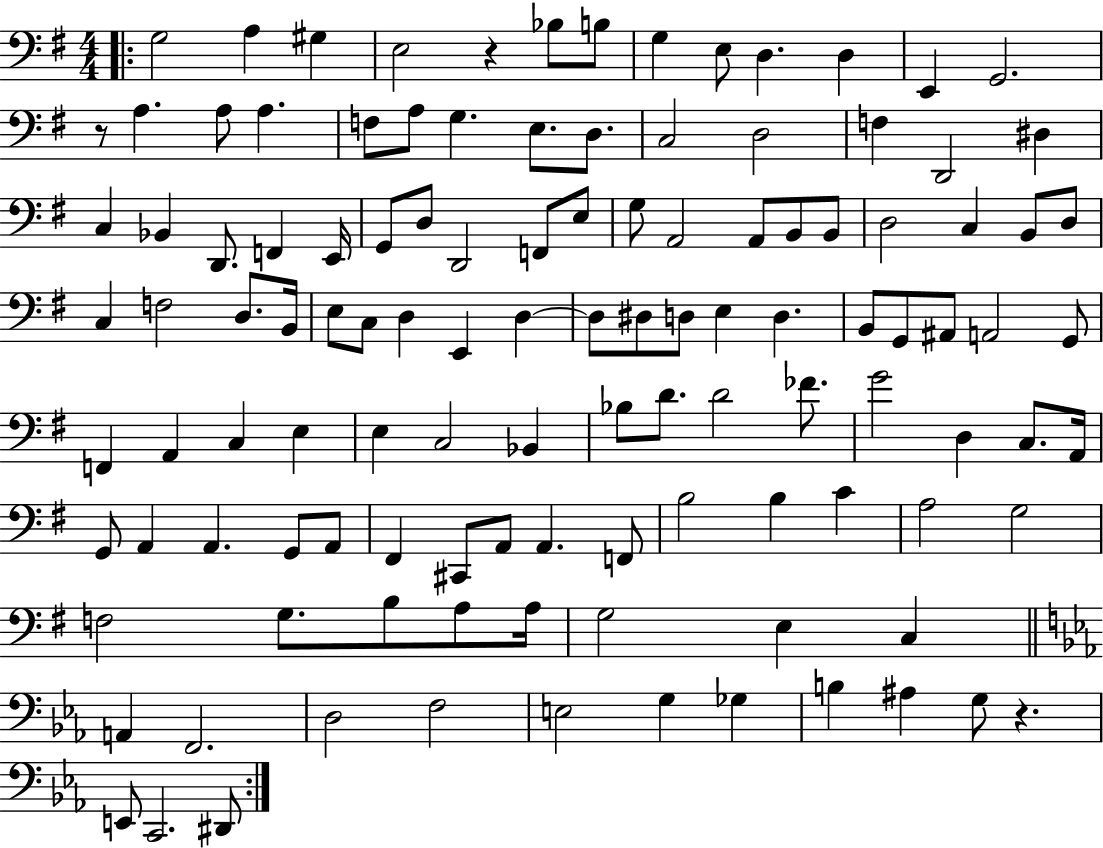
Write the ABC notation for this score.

X:1
T:
M:4/4
L:1/8
K:G clef=bass
|: G,4 A,2 ^G,2 | E,4 z2 _B, =B, | G,2 E, D,3 D,2 | E,,2 G,,6 |
z A,3 A, A,3 | =F, A, G,3 E,3/2 D,3/2 | C,4 D,4 | =F,2 D,,4 ^D,2 |
C,2 _B,,2 D,,3/2 =F,,2 E,,/2 | G,, D, D,,4 =F,, E, | G, A,,4 A,, B,, B,, | D,4 C,2 B,, D, |
C,2 =F,4 D,3/2 B,,/2 | E, C, D,2 E,,2 D,2- | D, ^D, =D, E,2 =D,3 | B,, G,, ^A,, =A,,4 G,, |
=F,,2 A,,2 C,2 E,2 | E,2 C,4 _B,,2 | _B, D3/2 D4 _F3/2 | G4 D,2 C,3/2 A,,/2 |
G,, A,,2 A,,3 G,, A,, | F,,2 ^C,, A,, A,,3 =F,, | B,4 B,2 C2 | A,4 G,4 |
=F,4 G,3/2 B, A, A,/2 | G,4 E,2 C,2 ||
K:Eb clef=bass
=A,,2 F,,6 | D,4 F,4 | =E,4 G,2 _G,2 | =B,2 ^A,2 G, z3 |
=E,, C,,6 ^D,, :|